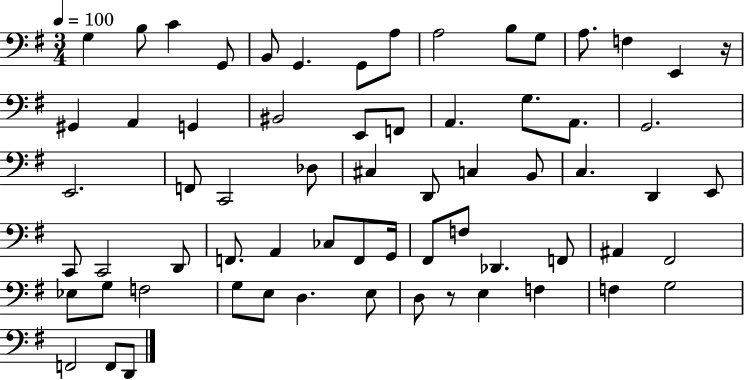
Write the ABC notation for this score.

X:1
T:
M:3/4
L:1/8
Q:1/4=100
K:G clef=bass
G,2 B, C2 G,, | B,, G,,3 G,, A, | A,4 B, G, | A,3/2 =F,2 E,,2 z/2 |
^G,,2 A,,2 =G,,2 | ^B,,4 E,, =F,, | A,,3 G,3/2 A,,3/2 | G,,6 |
E,,6 | =F,, C,,4 _D, | ^C,2 D,, =C,2 B,, | C,3 D,,2 E,, |
C,, C,,4 D,, | =F,,3/2 A,,2 _C, =F,, G,,/2 | F,, =F, _D,,3 =F,, | ^A,,2 F,,4 |
_E, G, =F,4 | G, E, D,3 E, | D, z E,2 =F,2 | =F,2 G,4 |
=F,,4 =F,, D,, |]